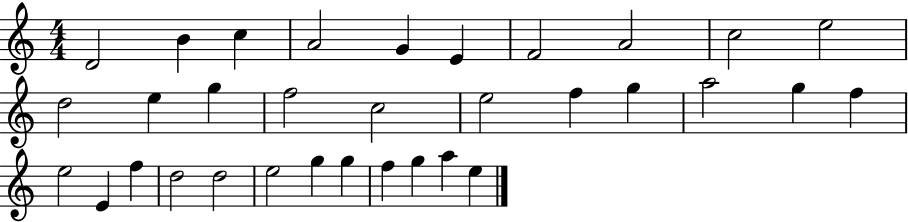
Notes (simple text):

D4/h B4/q C5/q A4/h G4/q E4/q F4/h A4/h C5/h E5/h D5/h E5/q G5/q F5/h C5/h E5/h F5/q G5/q A5/h G5/q F5/q E5/h E4/q F5/q D5/h D5/h E5/h G5/q G5/q F5/q G5/q A5/q E5/q